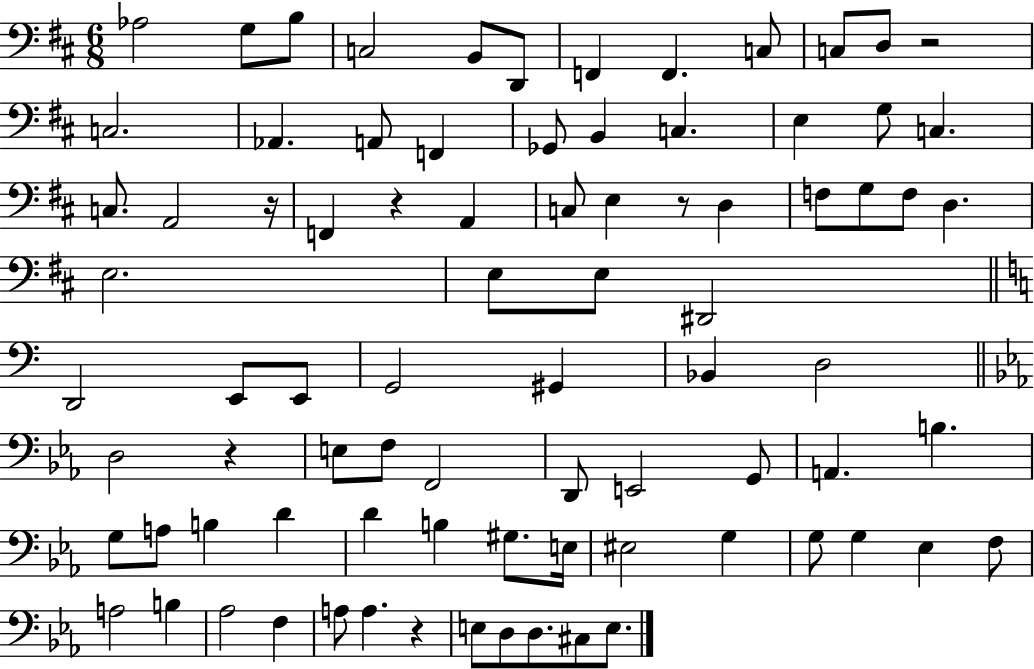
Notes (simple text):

Ab3/h G3/e B3/e C3/h B2/e D2/e F2/q F2/q. C3/e C3/e D3/e R/h C3/h. Ab2/q. A2/e F2/q Gb2/e B2/q C3/q. E3/q G3/e C3/q. C3/e. A2/h R/s F2/q R/q A2/q C3/e E3/q R/e D3/q F3/e G3/e F3/e D3/q. E3/h. E3/e E3/e D#2/h D2/h E2/e E2/e G2/h G#2/q Bb2/q D3/h D3/h R/q E3/e F3/e F2/h D2/e E2/h G2/e A2/q. B3/q. G3/e A3/e B3/q D4/q D4/q B3/q G#3/e. E3/s E#3/h G3/q G3/e G3/q Eb3/q F3/e A3/h B3/q Ab3/h F3/q A3/e A3/q. R/q E3/e D3/e D3/e. C#3/e E3/e.